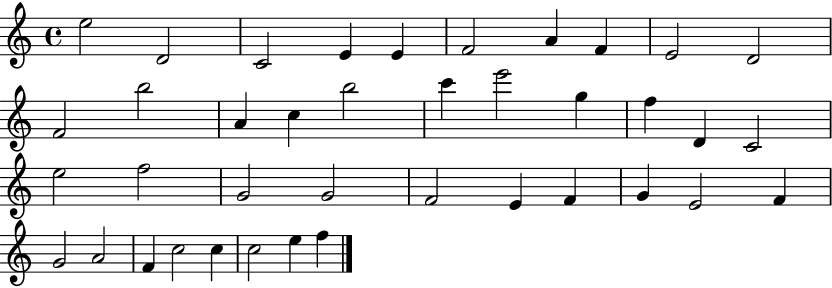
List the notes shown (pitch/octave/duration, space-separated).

E5/h D4/h C4/h E4/q E4/q F4/h A4/q F4/q E4/h D4/h F4/h B5/h A4/q C5/q B5/h C6/q E6/h G5/q F5/q D4/q C4/h E5/h F5/h G4/h G4/h F4/h E4/q F4/q G4/q E4/h F4/q G4/h A4/h F4/q C5/h C5/q C5/h E5/q F5/q